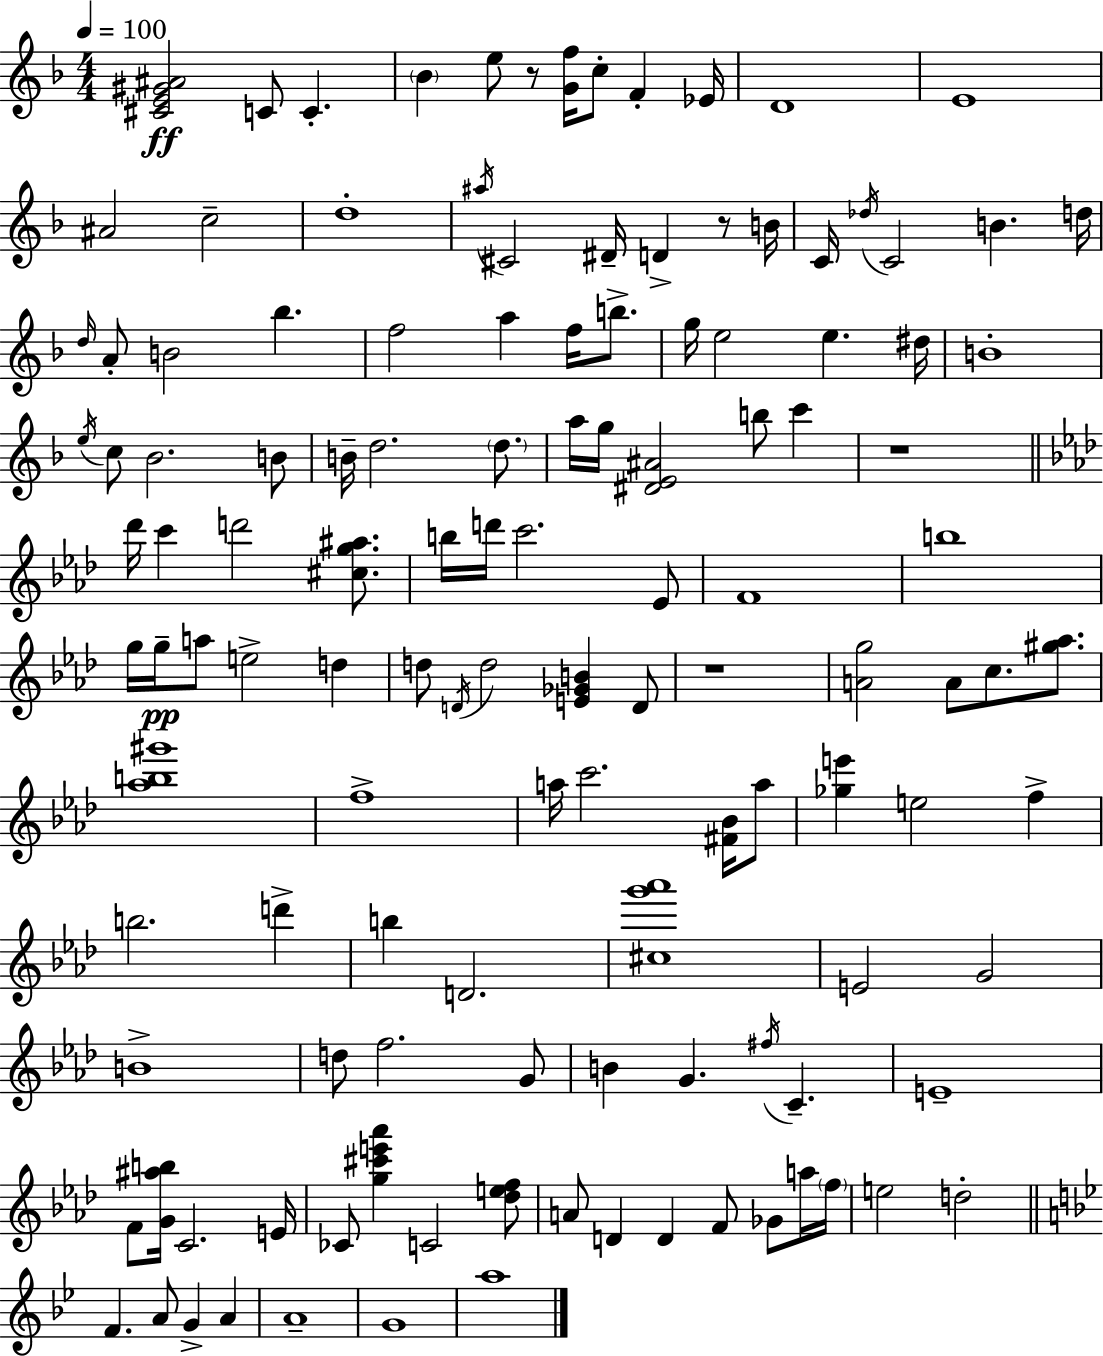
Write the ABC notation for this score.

X:1
T:
M:4/4
L:1/8
Q:1/4=100
K:F
!ff![^CE^G^A]4 =C .=C3 | B2 e z [Gf]/2 .c .F2 _E/2 | D8 | E8 |
^A4 !tenuto!c4 | .d8 | {/^a/2} ^C4 !tenuto!^D/2 !accent!=D2 z =B/2 | C/2 {/_d/2} C4 =B3 =d/2 |
{d/2} .A =B4 _b3 | f4 a2 f/2 !accent!=b3/2 | g/2 e4 e3 ^d/2 | .=B8 |
{/e/2} c B6 =B | !tenuto!=B/2 d6 d3/2 | a/2 g/2 [^DE^A]4 =b c'2 | z8 ||
K:Ab
d'/2 c'2 =d'4 [^cg^a]3/2 | =b/2 =d'/2 c'6 E | F8 | =b8 |
g/2 !pp!!tenuto!g/2 =a !accent!=e4 =d2 | =d {/=D/2} =d4 [=E_G=B]2 =D | z8 | [=Ag]4 =A c3/2 [^g_a]3/2 |
[a=b^g']8 | !accent!f8 | =a/2 c'6 [^FB]/2 =a | [_g=e']2 =e4 !accent!f2 |
=b6 !accent!=d'2 | =b2 =D6 | [^cg'a']8 | =E4 G4 |
!accent!=B8 | =d f6 G | =B2 G3 {/^f/2} !tenuto!C3 | !tenuto!=E8 |
F [G^a=b]/2 C6 =E/2 | _C [g^c'=e'a']2 =C4 [d=ef] | =A =D2 =D2 F _G =a/2 f/2 | =e4 .=d4 ||
K:Gm
F3 A !accent!G2 A2 | !tenuto!A8 | G8 | a8 |]